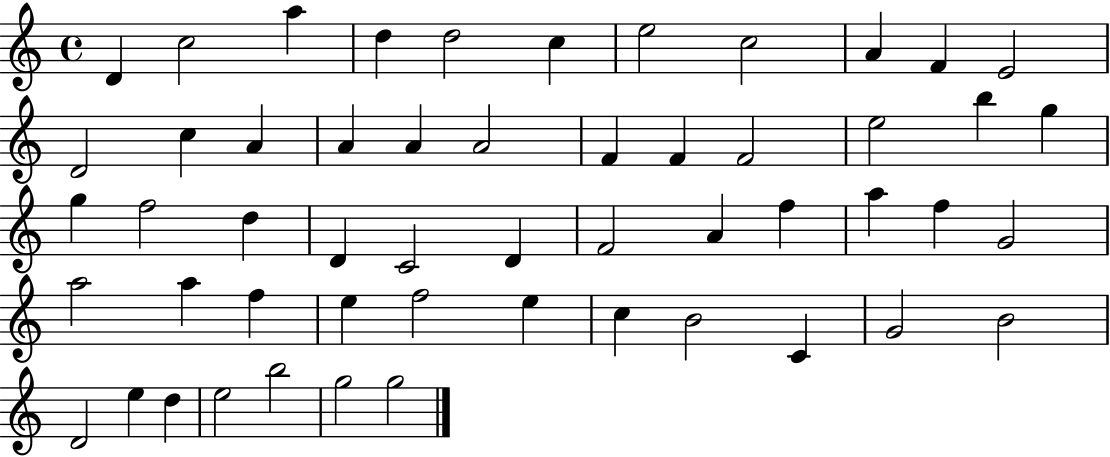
D4/q C5/h A5/q D5/q D5/h C5/q E5/h C5/h A4/q F4/q E4/h D4/h C5/q A4/q A4/q A4/q A4/h F4/q F4/q F4/h E5/h B5/q G5/q G5/q F5/h D5/q D4/q C4/h D4/q F4/h A4/q F5/q A5/q F5/q G4/h A5/h A5/q F5/q E5/q F5/h E5/q C5/q B4/h C4/q G4/h B4/h D4/h E5/q D5/q E5/h B5/h G5/h G5/h